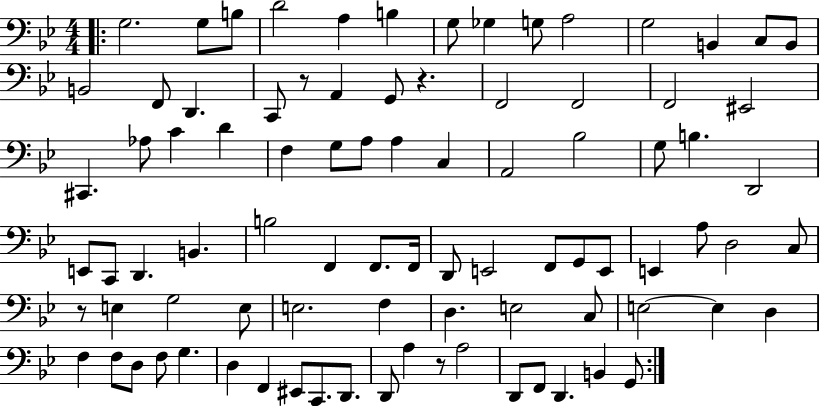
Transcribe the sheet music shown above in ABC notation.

X:1
T:
M:4/4
L:1/8
K:Bb clef=bass
|: G,6 G, =B, | D4 A,2 =B,2 | G, _G,2 =G, A,4 | G,4 =B,,2 C, =B,, |
=B,,4 F,, D,,3 | C,, z A,,2 G,, z3 | F,,4 F,,4 | F,,4 ^E,,4 |
^C,,3 _A, =C2 D2 | F,2 G, A, A,2 C,2 | A,,4 B,4 | G, =B,3 D,,4 |
=E,, C,, D,,3 =B,,3 | =B,4 F,,2 F,,3/2 F,,/2 | D,, =E,,4 F,, G,, =E,, | =E,,2 A, D,4 C, |
z =E,2 G,4 =E, | =E,6 F,2 | D,3 =E,4 C, | =E,4- =E,2 D,2 |
F,2 F, D, F, G,3 | D,2 F,,2 ^E,, C,,3/2 D,,3/2 | D,, A,2 z A,4 | D,, F,, D,,3 =B,,2 G,, :|